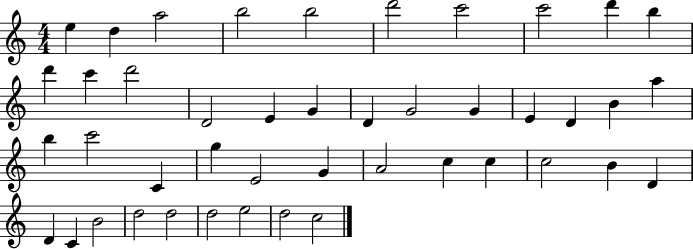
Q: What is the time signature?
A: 4/4